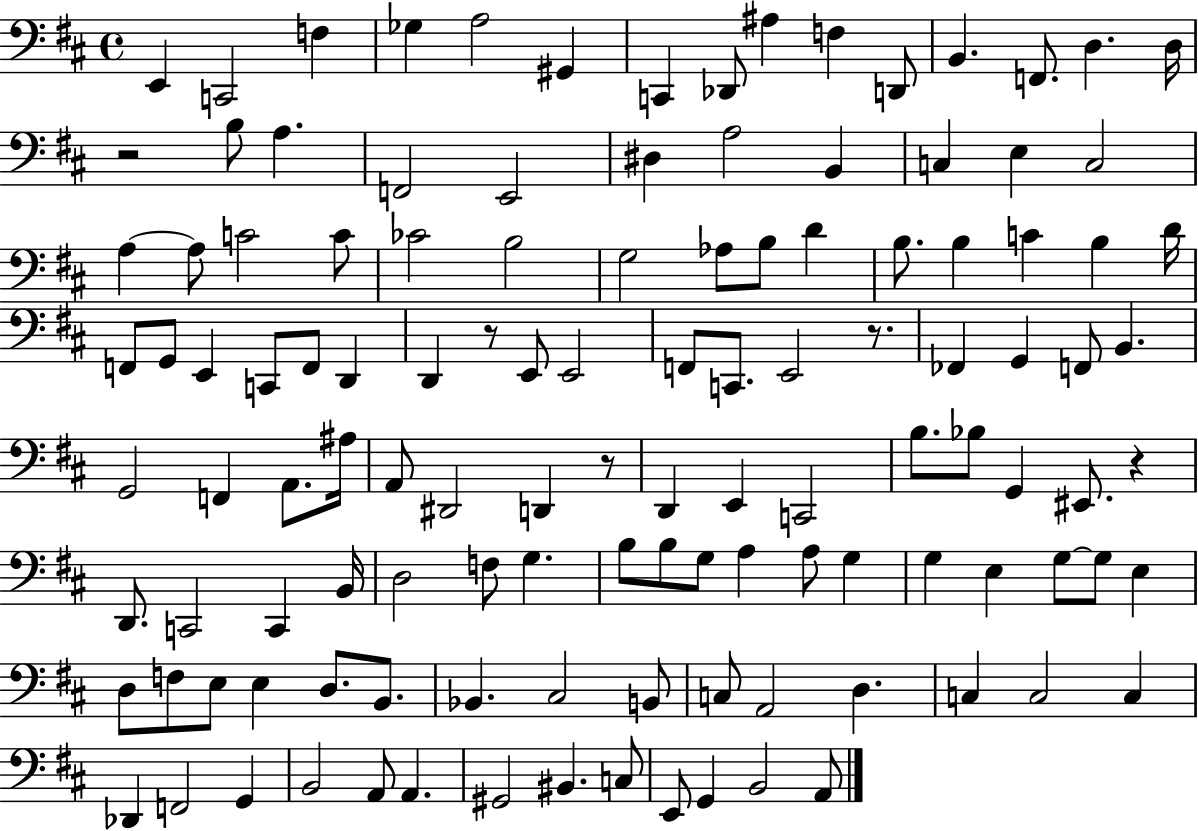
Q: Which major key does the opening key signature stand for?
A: D major